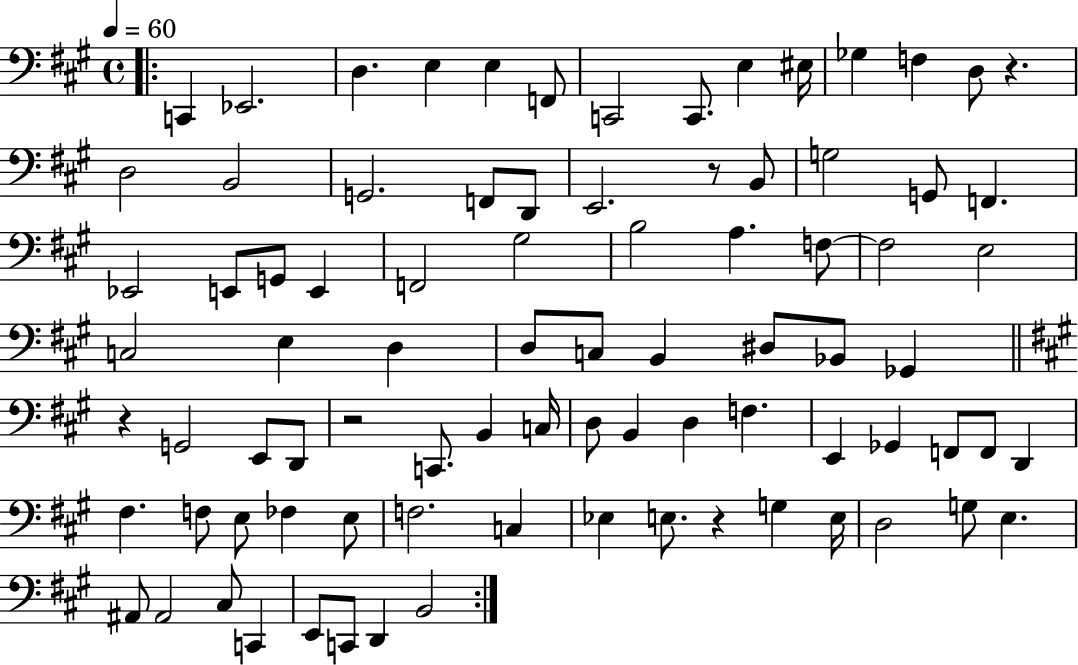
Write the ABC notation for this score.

X:1
T:
M:C
L:1/8
Q:1/4=60
K:A clef=bass
|: =C,,2 _E,,6 | D,3 E,2 E,2 =F,, | =C,,4 =C,,3/2 E,2 ^E,/2 | _G,2 =F,2 D, z3 |
D,4 B,,4 | =G,,6 =F,, D,, | E,,6 z B,, | =G,4 =G,, =F,,3 |
_E,,4 =E,, =G,, =E,,2 | =F,,4 G,4 | B,4 A,3 =F,- | =F,4 E,4 |
=C,4 E,2 D,2 | D, =C, B,,2 ^D, _B,, _G,,2 ||
K:A clef=bass
z2 =G,,4 E,, D,, | z4 =C,,3/2 B,,2 =C,/2 | D, B,,2 D,2 =F,3 | E,,2 _G,,2 =F,, =F,, D,,2 |
F,3 =F, E, _F,2 E, | =F,6 =C,2 | _E,2 =E,3/2 z2 =G,2 =E,/2 | D,4 =G, E,3 |
^A,, ^A,,4 C, =C,,2 | E,, =C,, D,,2 B,,4 :|